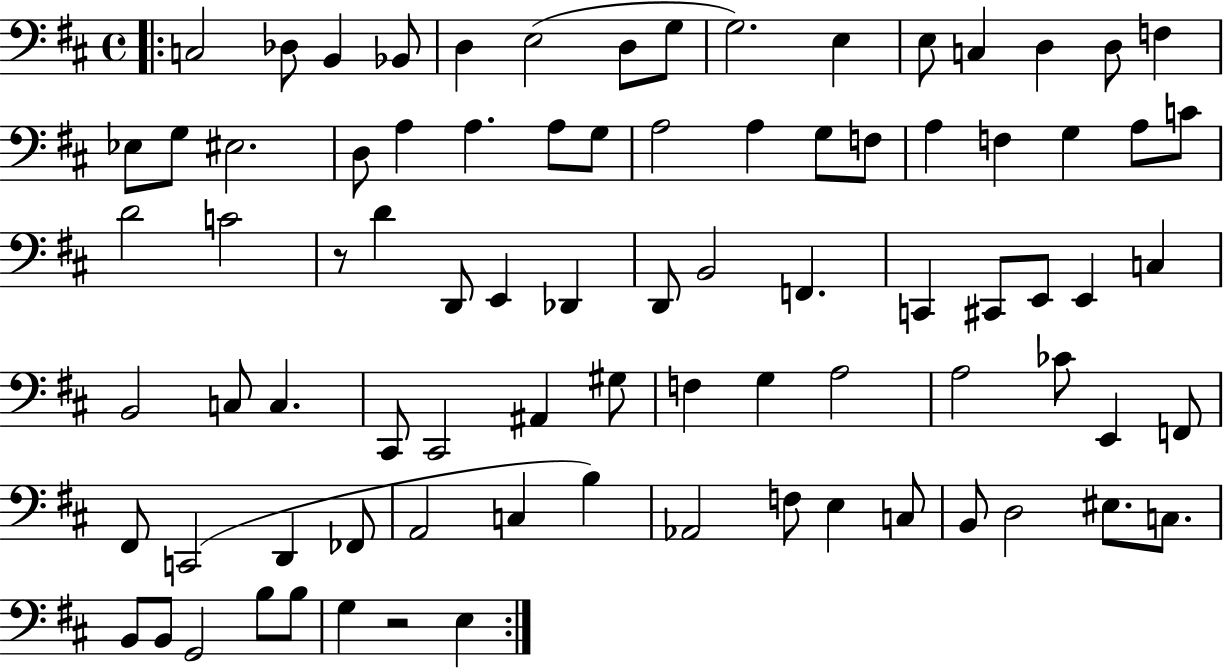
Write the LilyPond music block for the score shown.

{
  \clef bass
  \time 4/4
  \defaultTimeSignature
  \key d \major
  \repeat volta 2 { \bar ".|:" c2 des8 b,4 bes,8 | d4 e2( d8 g8 | g2.) e4 | e8 c4 d4 d8 f4 | \break ees8 g8 eis2. | d8 a4 a4. a8 g8 | a2 a4 g8 f8 | a4 f4 g4 a8 c'8 | \break d'2 c'2 | r8 d'4 d,8 e,4 des,4 | d,8 b,2 f,4. | c,4 cis,8 e,8 e,4 c4 | \break b,2 c8 c4. | cis,8 cis,2 ais,4 gis8 | f4 g4 a2 | a2 ces'8 e,4 f,8 | \break fis,8 c,2( d,4 fes,8 | a,2 c4 b4) | aes,2 f8 e4 c8 | b,8 d2 eis8. c8. | \break b,8 b,8 g,2 b8 b8 | g4 r2 e4 | }
}